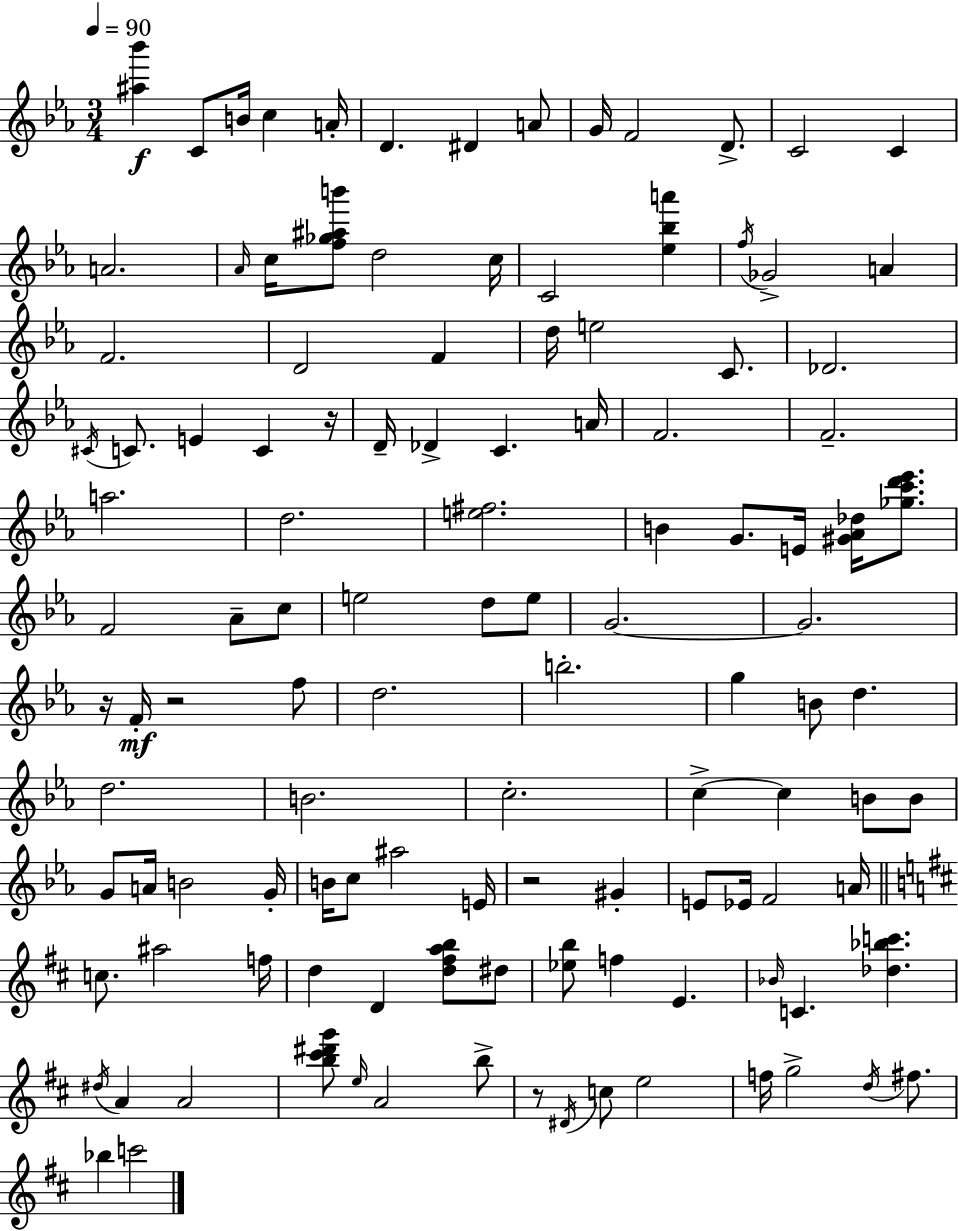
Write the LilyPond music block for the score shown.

{
  \clef treble
  \numericTimeSignature
  \time 3/4
  \key ees \major
  \tempo 4 = 90
  <ais'' bes'''>4\f c'8 b'16 c''4 a'16-. | d'4. dis'4 a'8 | g'16 f'2 d'8.-> | c'2 c'4 | \break a'2. | \grace { aes'16 } c''16 <f'' ges'' ais'' b'''>8 d''2 c''16 | c'2 <ees'' bes'' a'''>4 | \acciaccatura { f''16 } ges'2-> a'4 | \break f'2. | d'2 f'4 | d''16 e''2 c'8. | des'2. | \break \acciaccatura { cis'16 } c'8. e'4 c'4 r16 | d'16-- des'4-> c'4. a'16 | f'2. | f'2.-- | \break a''2. | d''2. | <e'' fis''>2. | b'4 g'8. e'16 <gis' aes' des''>16 <ges'' c''' d''' ees'''>8. | \break f'2 aes'8-- c''8 | e''2 d''8 e''8 | g'2.~ | g'2. | \break r16 f'16-.\mf r2 f''8 | d''2. | b''2.-. | g''4 b'8 d''4. | \break d''2. | b'2. | c''2.-. | c''4->~ c''4 b'8 b'8 | \break g'8 a'16 b'2 g'16-. | b'16 c''8 ais''2 e'16 | r2 gis'4-. | e'8 ees'16 f'2 a'16 | \break \bar "||" \break \key d \major c''8. ais''2 f''16 | d''4 d'4 <d'' fis'' a'' b''>8 dis''8 | <ees'' b''>8 f''4 e'4. | \grace { bes'16 } c'4. <des'' bes'' c'''>4. | \break \acciaccatura { dis''16 } a'4 a'2 | <b'' cis''' dis''' g'''>8 \grace { e''16 } a'2 b''8-> | r8 \acciaccatura { dis'16 } c''8 e''2 | f''16 g''2-> \acciaccatura { d''16 } fis''8. | \break bes''4 c'''2 | \bar "|."
}